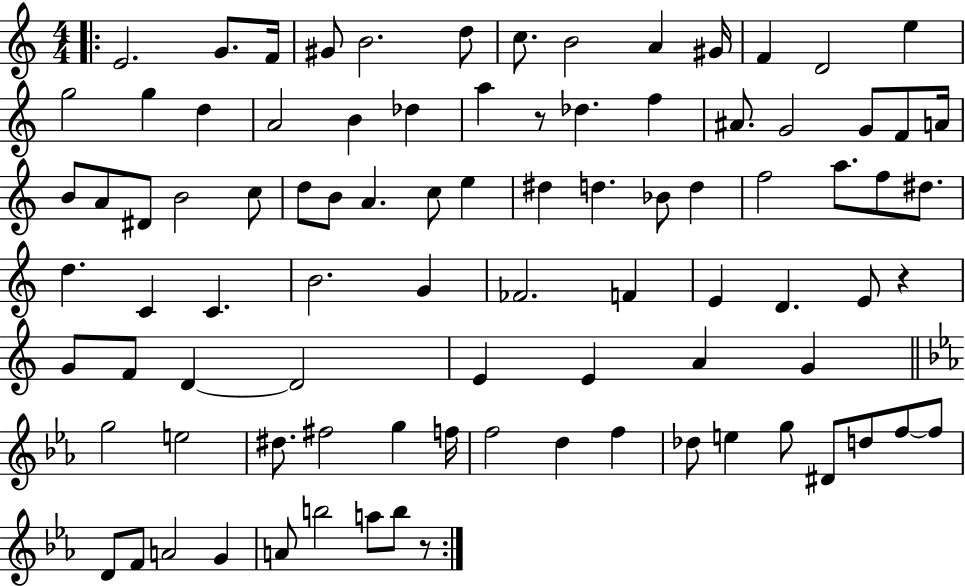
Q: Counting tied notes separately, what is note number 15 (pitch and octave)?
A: G5